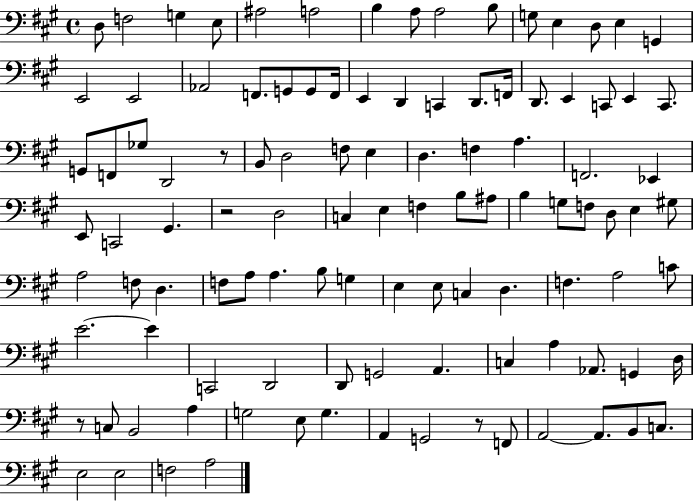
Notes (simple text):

D3/e F3/h G3/q E3/e A#3/h A3/h B3/q A3/e A3/h B3/e G3/e E3/q D3/e E3/q G2/q E2/h E2/h Ab2/h F2/e. G2/e G2/e F2/s E2/q D2/q C2/q D2/e. F2/s D2/e. E2/q C2/e E2/q C2/e. G2/e F2/e Gb3/e D2/h R/e B2/e D3/h F3/e E3/q D3/q. F3/q A3/q. F2/h. Eb2/q E2/e C2/h G#2/q. R/h D3/h C3/q E3/q F3/q B3/e A#3/e B3/q G3/e F3/e D3/e E3/q G#3/e A3/h F3/e D3/q. F3/e A3/e A3/q. B3/e G3/q E3/q E3/e C3/q D3/q. F3/q. A3/h C4/e E4/h. E4/q C2/h D2/h D2/e G2/h A2/q. C3/q A3/q Ab2/e. G2/q D3/s R/e C3/e B2/h A3/q G3/h E3/e G3/q. A2/q G2/h R/e F2/e A2/h A2/e. B2/e C3/e. E3/h E3/h F3/h A3/h